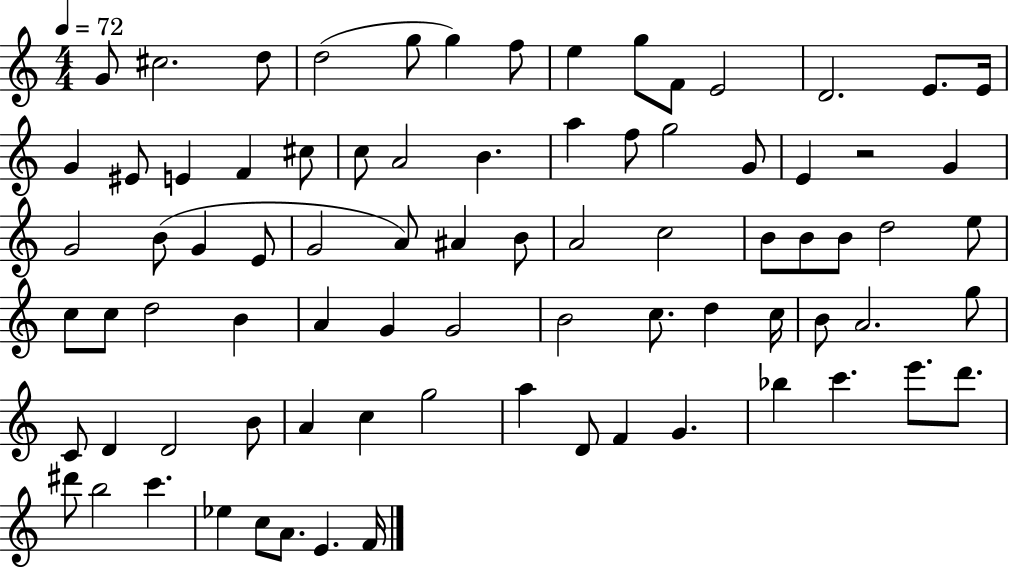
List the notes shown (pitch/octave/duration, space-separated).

G4/e C#5/h. D5/e D5/h G5/e G5/q F5/e E5/q G5/e F4/e E4/h D4/h. E4/e. E4/s G4/q E#4/e E4/q F4/q C#5/e C5/e A4/h B4/q. A5/q F5/e G5/h G4/e E4/q R/h G4/q G4/h B4/e G4/q E4/e G4/h A4/e A#4/q B4/e A4/h C5/h B4/e B4/e B4/e D5/h E5/e C5/e C5/e D5/h B4/q A4/q G4/q G4/h B4/h C5/e. D5/q C5/s B4/e A4/h. G5/e C4/e D4/q D4/h B4/e A4/q C5/q G5/h A5/q D4/e F4/q G4/q. Bb5/q C6/q. E6/e. D6/e. D#6/e B5/h C6/q. Eb5/q C5/e A4/e. E4/q. F4/s